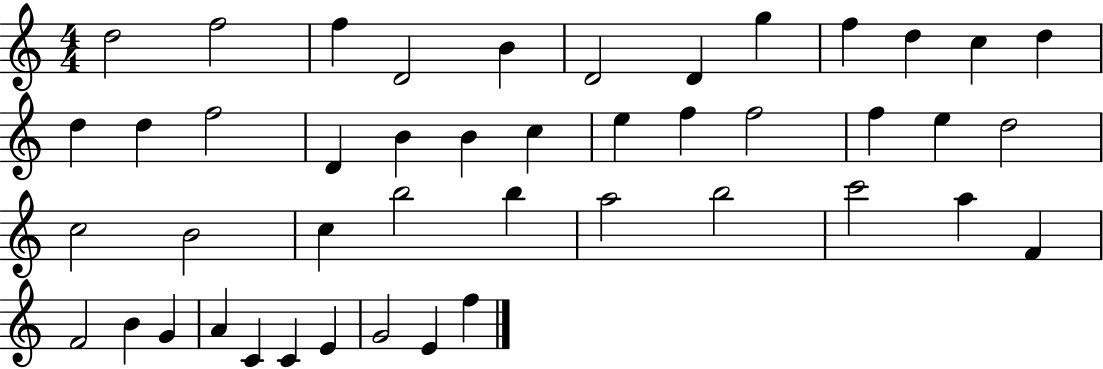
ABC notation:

X:1
T:
M:4/4
L:1/8
K:C
d4 f4 | f2 D4 B2 | D4 D2 g2 | f2 d2 c2 d2 |
d2 d2 f4 | D2 B2 B2 c2 | e2 f2 f4 | f2 e2 d4 |
c4 B4 | c2 b4 b2 | a4 b4 | c'4 a2 F2 |
F4 B2 G2 | A2 C2 C2 E2 | G4 E2 f2 |]